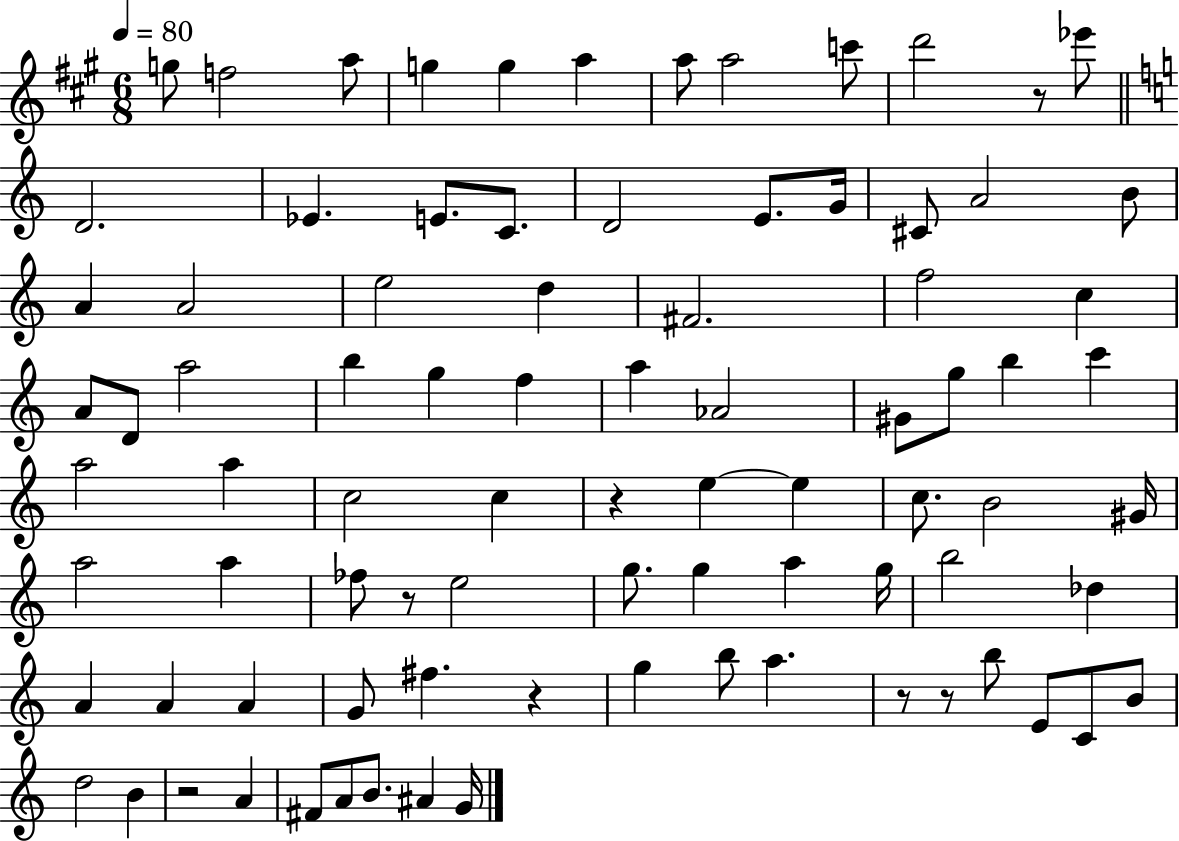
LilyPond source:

{
  \clef treble
  \numericTimeSignature
  \time 6/8
  \key a \major
  \tempo 4 = 80
  g''8 f''2 a''8 | g''4 g''4 a''4 | a''8 a''2 c'''8 | d'''2 r8 ees'''8 | \break \bar "||" \break \key c \major d'2. | ees'4. e'8. c'8. | d'2 e'8. g'16 | cis'8 a'2 b'8 | \break a'4 a'2 | e''2 d''4 | fis'2. | f''2 c''4 | \break a'8 d'8 a''2 | b''4 g''4 f''4 | a''4 aes'2 | gis'8 g''8 b''4 c'''4 | \break a''2 a''4 | c''2 c''4 | r4 e''4~ e''4 | c''8. b'2 gis'16 | \break a''2 a''4 | fes''8 r8 e''2 | g''8. g''4 a''4 g''16 | b''2 des''4 | \break a'4 a'4 a'4 | g'8 fis''4. r4 | g''4 b''8 a''4. | r8 r8 b''8 e'8 c'8 b'8 | \break d''2 b'4 | r2 a'4 | fis'8 a'8 b'8. ais'4 g'16 | \bar "|."
}